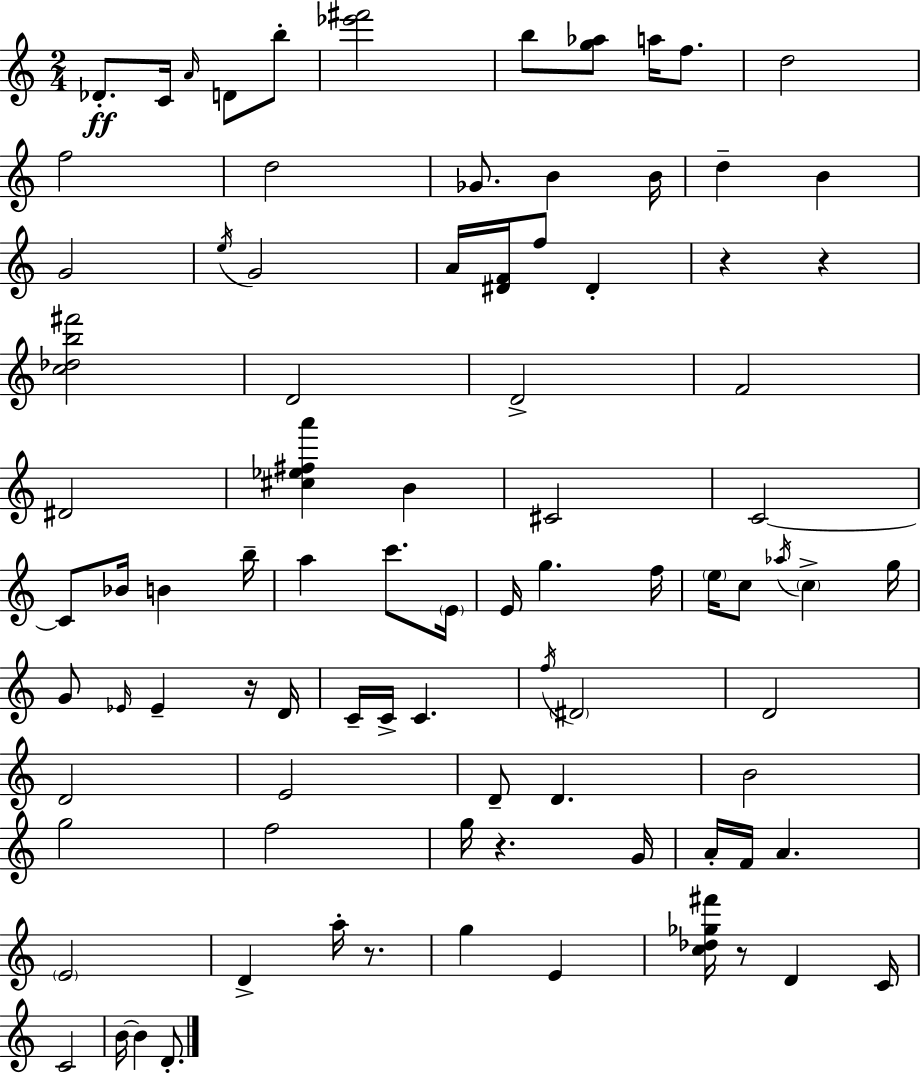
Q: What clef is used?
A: treble